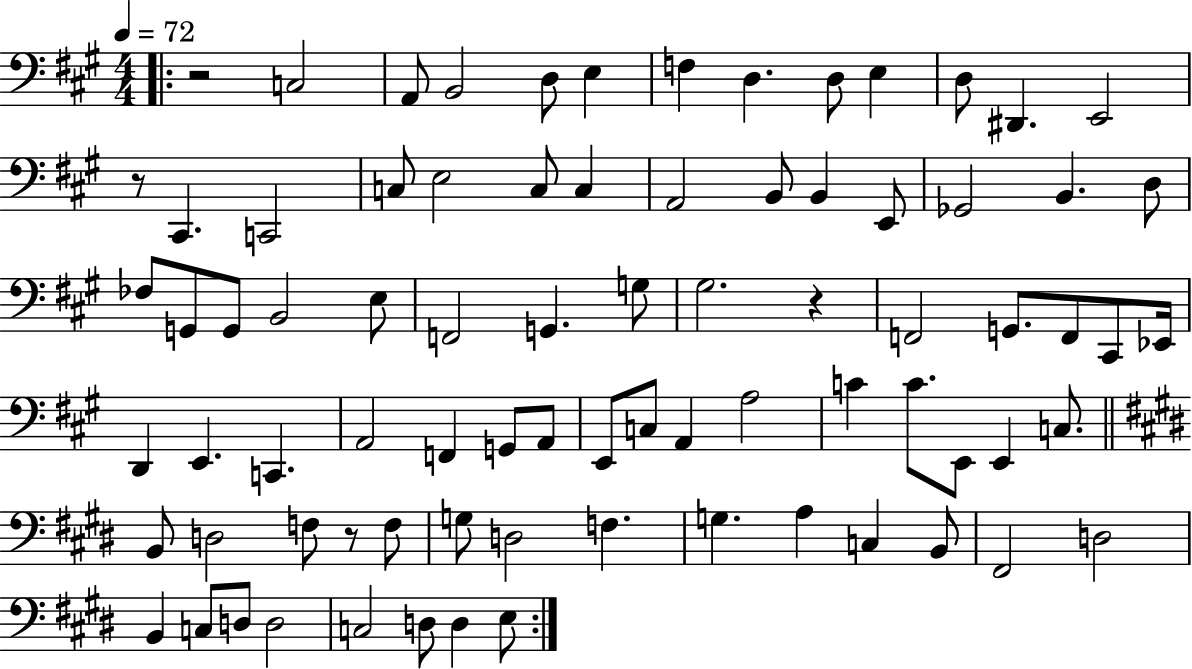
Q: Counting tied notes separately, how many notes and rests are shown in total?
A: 80